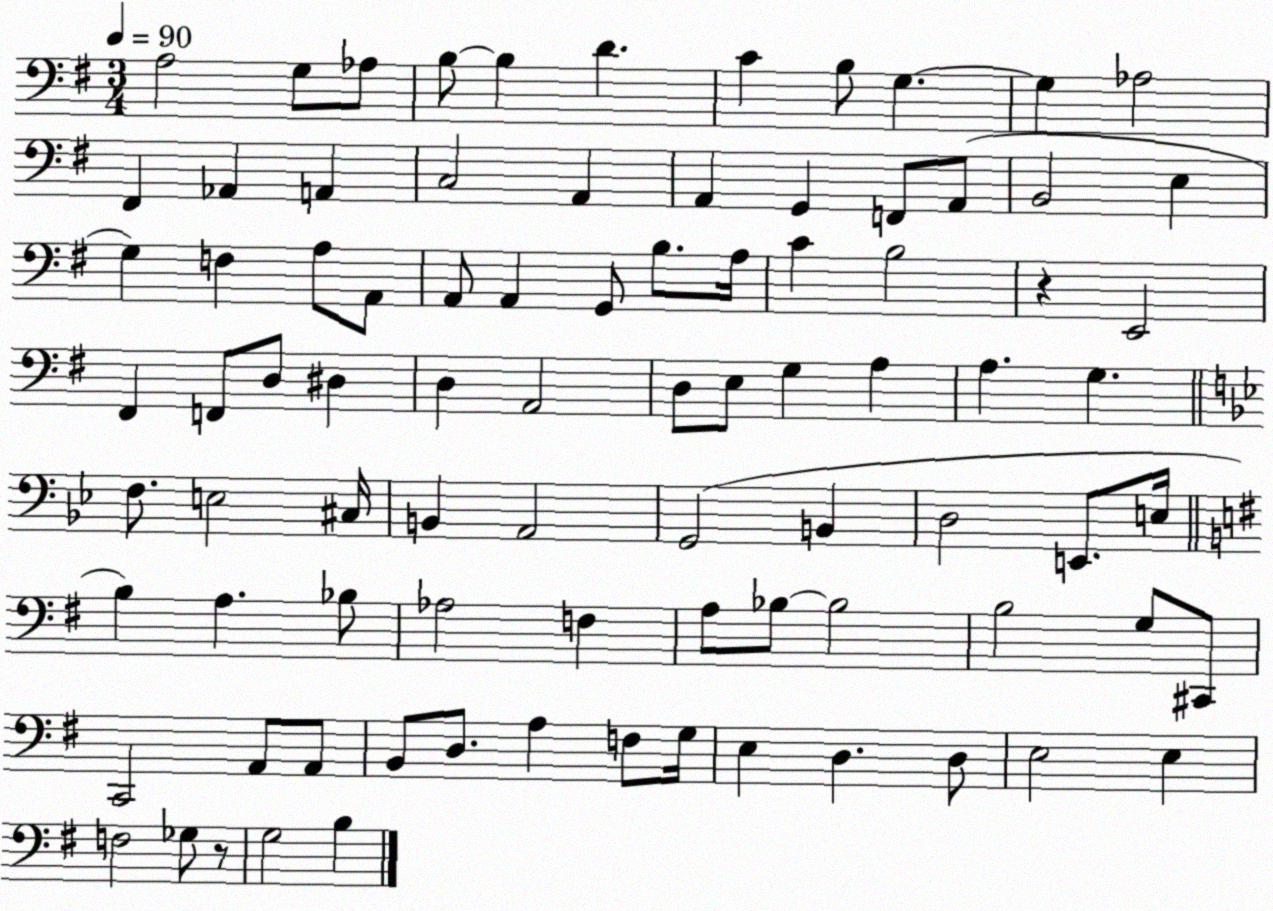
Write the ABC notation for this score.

X:1
T:
M:3/4
L:1/8
Q:1/4=90
K:G clef=bass
A,4 G, _A, | B,- B,2 D3 | C2 B, G,3- | G,2 _A,4 |
F,,2 _A,,2 =A,,2 | C,4 A,,2 | A,,2 G,,2 =F,, (A,, | B,,4 E,2 |
G,2) =F,2 A, A,, | A,, A,,2 G,, B,3/2 A,/2 | C2 B,4 | z2 E,,4 |
F,,2 =F,, D, ^D,2 | D,2 A,,4 | D, E, G,2 A,2 | A,3 G,3 ||
K:Bb clef=bass
F,3/2 =E,4 ^C,/2 | =B,,2 A,,4 | (G,,4 =B,,2 | D,4 =E,,3/2 =E,/2 ||
K:G clef=bass
B,2) A,3 _B, | _A,4 =F,2 | A, _B,- _B,4 | B,4 G, ^C,, |
C,,4 A,, A,, | B,, D,3/2 A,2 =F, G,/2 | E,2 D,3 D, | E,4 E,2 |
=F,4 _G, z | G,4 B,2 |]